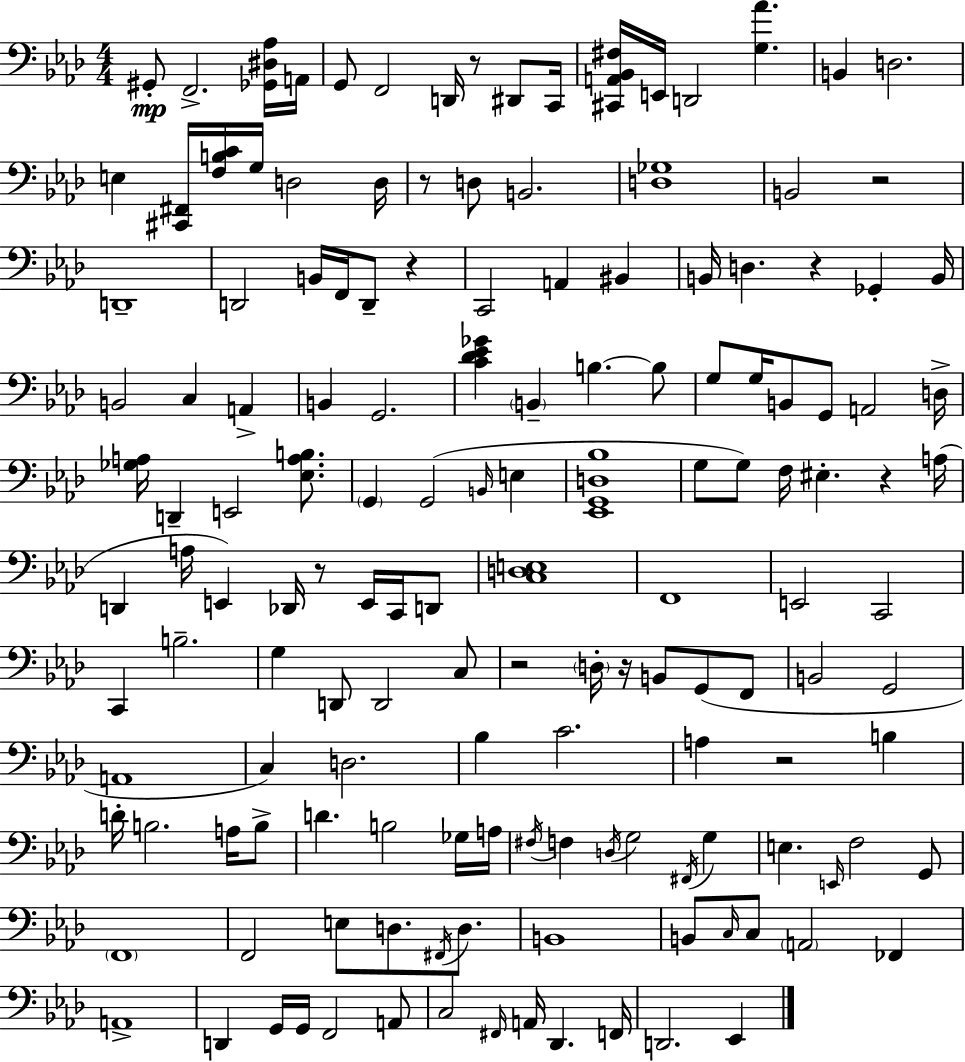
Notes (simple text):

G#2/e F2/h. [Gb2,D#3,Ab3]/s A2/s G2/e F2/h D2/s R/e D#2/e C2/s [C#2,A2,Bb2,F#3]/s E2/s D2/h [G3,Ab4]/q. B2/q D3/h. E3/q [C#2,F#2]/s [F3,B3,C4]/s G3/s D3/h D3/s R/e D3/e B2/h. [D3,Gb3]/w B2/h R/h D2/w D2/h B2/s F2/s D2/e R/q C2/h A2/q B#2/q B2/s D3/q. R/q Gb2/q B2/s B2/h C3/q A2/q B2/q G2/h. [C4,Db4,Eb4,Gb4]/q B2/q B3/q. B3/e G3/e G3/s B2/e G2/e A2/h D3/s [Gb3,A3]/s D2/q E2/h [Eb3,A3,B3]/e. G2/q G2/h {B2/s} E3/q [Eb2,G2,D3,Bb3]/w G3/e G3/e F3/s E#3/q. R/q A3/s D2/q A3/s E2/q Db2/s R/e E2/s C2/s D2/e [C3,D3,E3]/w F2/w E2/h C2/h C2/q B3/h. G3/q D2/e D2/h C3/e R/h D3/s R/s B2/e G2/e F2/e B2/h G2/h A2/w C3/q D3/h. Bb3/q C4/h. A3/q R/h B3/q D4/s B3/h. A3/s B3/e D4/q. B3/h Gb3/s A3/s {F#3/s} F3/q {D3/s} G3/h {F#2/s} G3/q E3/q. {E2/s} F3/h G2/e F2/w F2/h E3/e D3/e. {F#2/s} D3/e. B2/w B2/e {C3/s} C3/e A2/h Fb2/q A2/w D2/q G2/s G2/s F2/h A2/e C3/h {F#2/s} A2/s Db2/q. F2/s D2/h. Eb2/q